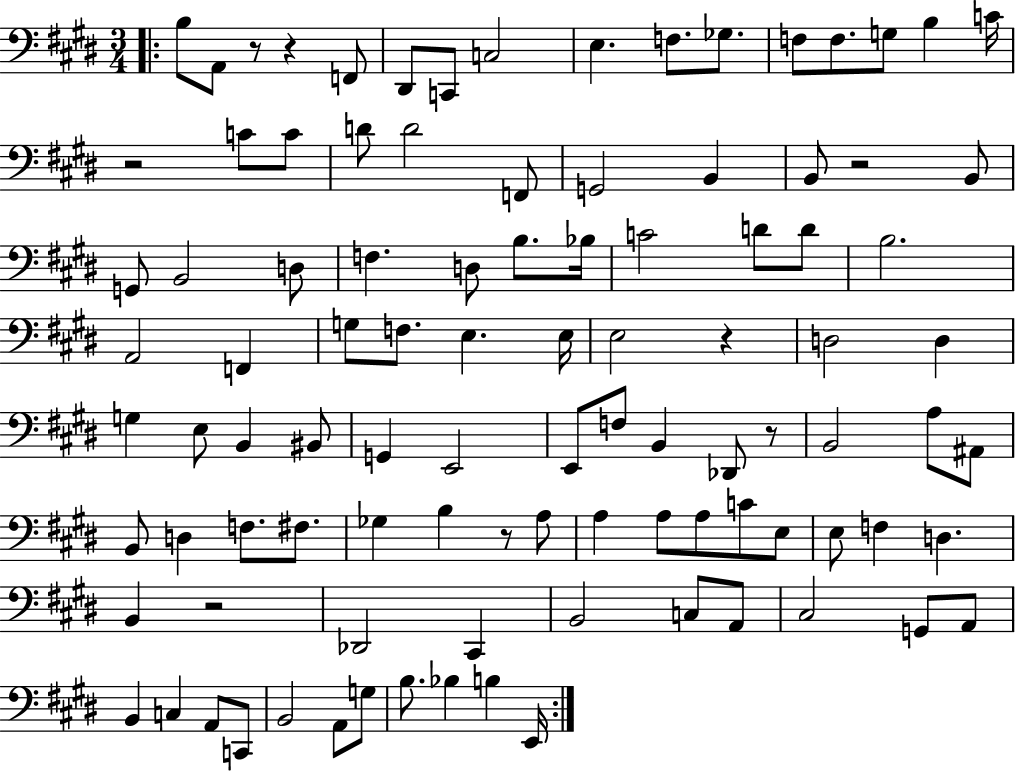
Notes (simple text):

B3/e A2/e R/e R/q F2/e D#2/e C2/e C3/h E3/q. F3/e. Gb3/e. F3/e F3/e. G3/e B3/q C4/s R/h C4/e C4/e D4/e D4/h F2/e G2/h B2/q B2/e R/h B2/e G2/e B2/h D3/e F3/q. D3/e B3/e. Bb3/s C4/h D4/e D4/e B3/h. A2/h F2/q G3/e F3/e. E3/q. E3/s E3/h R/q D3/h D3/q G3/q E3/e B2/q B#2/e G2/q E2/h E2/e F3/e B2/q Db2/e R/e B2/h A3/e A#2/e B2/e D3/q F3/e. F#3/e. Gb3/q B3/q R/e A3/e A3/q A3/e A3/e C4/e E3/e E3/e F3/q D3/q. B2/q R/h Db2/h C#2/q B2/h C3/e A2/e C#3/h G2/e A2/e B2/q C3/q A2/e C2/e B2/h A2/e G3/e B3/e. Bb3/q B3/q E2/s